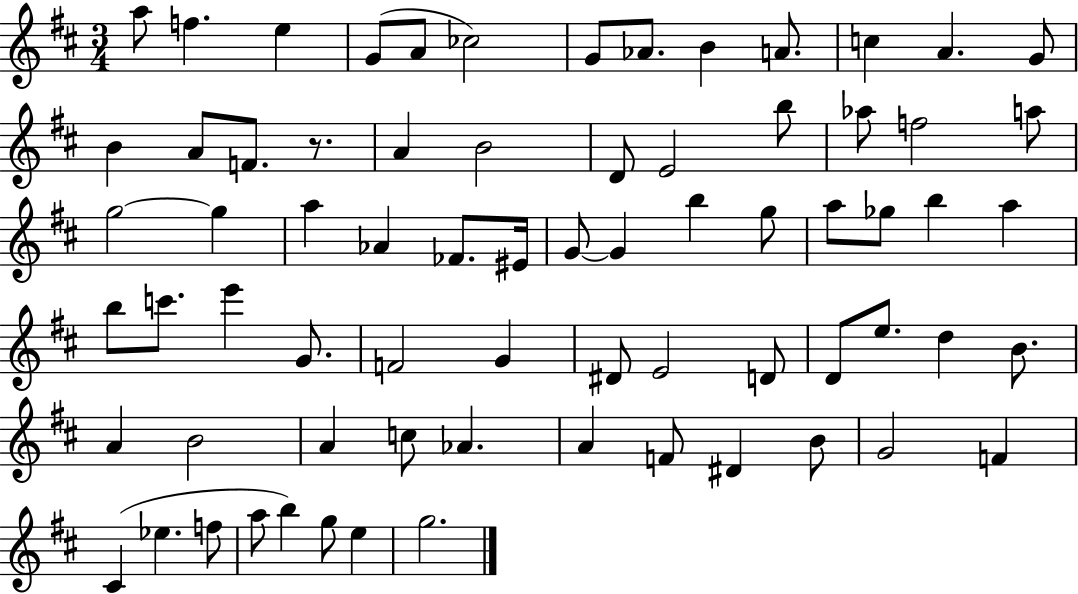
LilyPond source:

{
  \clef treble
  \numericTimeSignature
  \time 3/4
  \key d \major
  a''8 f''4. e''4 | g'8( a'8 ces''2) | g'8 aes'8. b'4 a'8. | c''4 a'4. g'8 | \break b'4 a'8 f'8. r8. | a'4 b'2 | d'8 e'2 b''8 | aes''8 f''2 a''8 | \break g''2~ g''4 | a''4 aes'4 fes'8. eis'16 | g'8~ g'4 b''4 g''8 | a''8 ges''8 b''4 a''4 | \break b''8 c'''8. e'''4 g'8. | f'2 g'4 | dis'8 e'2 d'8 | d'8 e''8. d''4 b'8. | \break a'4 b'2 | a'4 c''8 aes'4. | a'4 f'8 dis'4 b'8 | g'2 f'4 | \break cis'4( ees''4. f''8 | a''8 b''4) g''8 e''4 | g''2. | \bar "|."
}